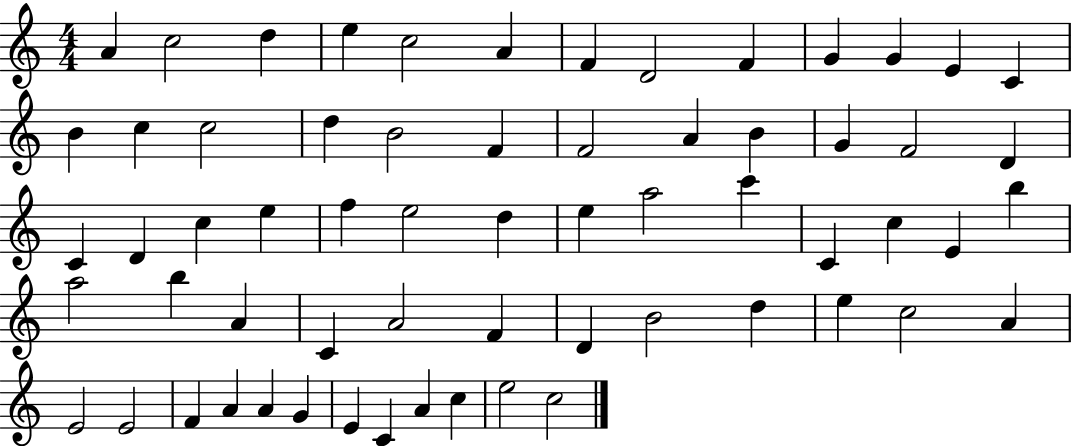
X:1
T:
M:4/4
L:1/8
K:C
A2 c4 d2 | e2 c4 A2 | F2 D4 F2 | G2 G2 E2 C2 |
B2 c2 c4 | d2 B4 F2 | F4 A2 B2 | G2 F4 D2 |
C2 D2 c2 e2 | f2 e4 d2 | e2 a4 c'2 | C2 c2 E2 b2 |
a4 b2 A2 | C2 A4 F2 | D2 B4 d2 | e2 c4 A2 |
E4 E4 | F2 A2 A2 G2 | E2 C2 A2 c2 | e4 c4 |]